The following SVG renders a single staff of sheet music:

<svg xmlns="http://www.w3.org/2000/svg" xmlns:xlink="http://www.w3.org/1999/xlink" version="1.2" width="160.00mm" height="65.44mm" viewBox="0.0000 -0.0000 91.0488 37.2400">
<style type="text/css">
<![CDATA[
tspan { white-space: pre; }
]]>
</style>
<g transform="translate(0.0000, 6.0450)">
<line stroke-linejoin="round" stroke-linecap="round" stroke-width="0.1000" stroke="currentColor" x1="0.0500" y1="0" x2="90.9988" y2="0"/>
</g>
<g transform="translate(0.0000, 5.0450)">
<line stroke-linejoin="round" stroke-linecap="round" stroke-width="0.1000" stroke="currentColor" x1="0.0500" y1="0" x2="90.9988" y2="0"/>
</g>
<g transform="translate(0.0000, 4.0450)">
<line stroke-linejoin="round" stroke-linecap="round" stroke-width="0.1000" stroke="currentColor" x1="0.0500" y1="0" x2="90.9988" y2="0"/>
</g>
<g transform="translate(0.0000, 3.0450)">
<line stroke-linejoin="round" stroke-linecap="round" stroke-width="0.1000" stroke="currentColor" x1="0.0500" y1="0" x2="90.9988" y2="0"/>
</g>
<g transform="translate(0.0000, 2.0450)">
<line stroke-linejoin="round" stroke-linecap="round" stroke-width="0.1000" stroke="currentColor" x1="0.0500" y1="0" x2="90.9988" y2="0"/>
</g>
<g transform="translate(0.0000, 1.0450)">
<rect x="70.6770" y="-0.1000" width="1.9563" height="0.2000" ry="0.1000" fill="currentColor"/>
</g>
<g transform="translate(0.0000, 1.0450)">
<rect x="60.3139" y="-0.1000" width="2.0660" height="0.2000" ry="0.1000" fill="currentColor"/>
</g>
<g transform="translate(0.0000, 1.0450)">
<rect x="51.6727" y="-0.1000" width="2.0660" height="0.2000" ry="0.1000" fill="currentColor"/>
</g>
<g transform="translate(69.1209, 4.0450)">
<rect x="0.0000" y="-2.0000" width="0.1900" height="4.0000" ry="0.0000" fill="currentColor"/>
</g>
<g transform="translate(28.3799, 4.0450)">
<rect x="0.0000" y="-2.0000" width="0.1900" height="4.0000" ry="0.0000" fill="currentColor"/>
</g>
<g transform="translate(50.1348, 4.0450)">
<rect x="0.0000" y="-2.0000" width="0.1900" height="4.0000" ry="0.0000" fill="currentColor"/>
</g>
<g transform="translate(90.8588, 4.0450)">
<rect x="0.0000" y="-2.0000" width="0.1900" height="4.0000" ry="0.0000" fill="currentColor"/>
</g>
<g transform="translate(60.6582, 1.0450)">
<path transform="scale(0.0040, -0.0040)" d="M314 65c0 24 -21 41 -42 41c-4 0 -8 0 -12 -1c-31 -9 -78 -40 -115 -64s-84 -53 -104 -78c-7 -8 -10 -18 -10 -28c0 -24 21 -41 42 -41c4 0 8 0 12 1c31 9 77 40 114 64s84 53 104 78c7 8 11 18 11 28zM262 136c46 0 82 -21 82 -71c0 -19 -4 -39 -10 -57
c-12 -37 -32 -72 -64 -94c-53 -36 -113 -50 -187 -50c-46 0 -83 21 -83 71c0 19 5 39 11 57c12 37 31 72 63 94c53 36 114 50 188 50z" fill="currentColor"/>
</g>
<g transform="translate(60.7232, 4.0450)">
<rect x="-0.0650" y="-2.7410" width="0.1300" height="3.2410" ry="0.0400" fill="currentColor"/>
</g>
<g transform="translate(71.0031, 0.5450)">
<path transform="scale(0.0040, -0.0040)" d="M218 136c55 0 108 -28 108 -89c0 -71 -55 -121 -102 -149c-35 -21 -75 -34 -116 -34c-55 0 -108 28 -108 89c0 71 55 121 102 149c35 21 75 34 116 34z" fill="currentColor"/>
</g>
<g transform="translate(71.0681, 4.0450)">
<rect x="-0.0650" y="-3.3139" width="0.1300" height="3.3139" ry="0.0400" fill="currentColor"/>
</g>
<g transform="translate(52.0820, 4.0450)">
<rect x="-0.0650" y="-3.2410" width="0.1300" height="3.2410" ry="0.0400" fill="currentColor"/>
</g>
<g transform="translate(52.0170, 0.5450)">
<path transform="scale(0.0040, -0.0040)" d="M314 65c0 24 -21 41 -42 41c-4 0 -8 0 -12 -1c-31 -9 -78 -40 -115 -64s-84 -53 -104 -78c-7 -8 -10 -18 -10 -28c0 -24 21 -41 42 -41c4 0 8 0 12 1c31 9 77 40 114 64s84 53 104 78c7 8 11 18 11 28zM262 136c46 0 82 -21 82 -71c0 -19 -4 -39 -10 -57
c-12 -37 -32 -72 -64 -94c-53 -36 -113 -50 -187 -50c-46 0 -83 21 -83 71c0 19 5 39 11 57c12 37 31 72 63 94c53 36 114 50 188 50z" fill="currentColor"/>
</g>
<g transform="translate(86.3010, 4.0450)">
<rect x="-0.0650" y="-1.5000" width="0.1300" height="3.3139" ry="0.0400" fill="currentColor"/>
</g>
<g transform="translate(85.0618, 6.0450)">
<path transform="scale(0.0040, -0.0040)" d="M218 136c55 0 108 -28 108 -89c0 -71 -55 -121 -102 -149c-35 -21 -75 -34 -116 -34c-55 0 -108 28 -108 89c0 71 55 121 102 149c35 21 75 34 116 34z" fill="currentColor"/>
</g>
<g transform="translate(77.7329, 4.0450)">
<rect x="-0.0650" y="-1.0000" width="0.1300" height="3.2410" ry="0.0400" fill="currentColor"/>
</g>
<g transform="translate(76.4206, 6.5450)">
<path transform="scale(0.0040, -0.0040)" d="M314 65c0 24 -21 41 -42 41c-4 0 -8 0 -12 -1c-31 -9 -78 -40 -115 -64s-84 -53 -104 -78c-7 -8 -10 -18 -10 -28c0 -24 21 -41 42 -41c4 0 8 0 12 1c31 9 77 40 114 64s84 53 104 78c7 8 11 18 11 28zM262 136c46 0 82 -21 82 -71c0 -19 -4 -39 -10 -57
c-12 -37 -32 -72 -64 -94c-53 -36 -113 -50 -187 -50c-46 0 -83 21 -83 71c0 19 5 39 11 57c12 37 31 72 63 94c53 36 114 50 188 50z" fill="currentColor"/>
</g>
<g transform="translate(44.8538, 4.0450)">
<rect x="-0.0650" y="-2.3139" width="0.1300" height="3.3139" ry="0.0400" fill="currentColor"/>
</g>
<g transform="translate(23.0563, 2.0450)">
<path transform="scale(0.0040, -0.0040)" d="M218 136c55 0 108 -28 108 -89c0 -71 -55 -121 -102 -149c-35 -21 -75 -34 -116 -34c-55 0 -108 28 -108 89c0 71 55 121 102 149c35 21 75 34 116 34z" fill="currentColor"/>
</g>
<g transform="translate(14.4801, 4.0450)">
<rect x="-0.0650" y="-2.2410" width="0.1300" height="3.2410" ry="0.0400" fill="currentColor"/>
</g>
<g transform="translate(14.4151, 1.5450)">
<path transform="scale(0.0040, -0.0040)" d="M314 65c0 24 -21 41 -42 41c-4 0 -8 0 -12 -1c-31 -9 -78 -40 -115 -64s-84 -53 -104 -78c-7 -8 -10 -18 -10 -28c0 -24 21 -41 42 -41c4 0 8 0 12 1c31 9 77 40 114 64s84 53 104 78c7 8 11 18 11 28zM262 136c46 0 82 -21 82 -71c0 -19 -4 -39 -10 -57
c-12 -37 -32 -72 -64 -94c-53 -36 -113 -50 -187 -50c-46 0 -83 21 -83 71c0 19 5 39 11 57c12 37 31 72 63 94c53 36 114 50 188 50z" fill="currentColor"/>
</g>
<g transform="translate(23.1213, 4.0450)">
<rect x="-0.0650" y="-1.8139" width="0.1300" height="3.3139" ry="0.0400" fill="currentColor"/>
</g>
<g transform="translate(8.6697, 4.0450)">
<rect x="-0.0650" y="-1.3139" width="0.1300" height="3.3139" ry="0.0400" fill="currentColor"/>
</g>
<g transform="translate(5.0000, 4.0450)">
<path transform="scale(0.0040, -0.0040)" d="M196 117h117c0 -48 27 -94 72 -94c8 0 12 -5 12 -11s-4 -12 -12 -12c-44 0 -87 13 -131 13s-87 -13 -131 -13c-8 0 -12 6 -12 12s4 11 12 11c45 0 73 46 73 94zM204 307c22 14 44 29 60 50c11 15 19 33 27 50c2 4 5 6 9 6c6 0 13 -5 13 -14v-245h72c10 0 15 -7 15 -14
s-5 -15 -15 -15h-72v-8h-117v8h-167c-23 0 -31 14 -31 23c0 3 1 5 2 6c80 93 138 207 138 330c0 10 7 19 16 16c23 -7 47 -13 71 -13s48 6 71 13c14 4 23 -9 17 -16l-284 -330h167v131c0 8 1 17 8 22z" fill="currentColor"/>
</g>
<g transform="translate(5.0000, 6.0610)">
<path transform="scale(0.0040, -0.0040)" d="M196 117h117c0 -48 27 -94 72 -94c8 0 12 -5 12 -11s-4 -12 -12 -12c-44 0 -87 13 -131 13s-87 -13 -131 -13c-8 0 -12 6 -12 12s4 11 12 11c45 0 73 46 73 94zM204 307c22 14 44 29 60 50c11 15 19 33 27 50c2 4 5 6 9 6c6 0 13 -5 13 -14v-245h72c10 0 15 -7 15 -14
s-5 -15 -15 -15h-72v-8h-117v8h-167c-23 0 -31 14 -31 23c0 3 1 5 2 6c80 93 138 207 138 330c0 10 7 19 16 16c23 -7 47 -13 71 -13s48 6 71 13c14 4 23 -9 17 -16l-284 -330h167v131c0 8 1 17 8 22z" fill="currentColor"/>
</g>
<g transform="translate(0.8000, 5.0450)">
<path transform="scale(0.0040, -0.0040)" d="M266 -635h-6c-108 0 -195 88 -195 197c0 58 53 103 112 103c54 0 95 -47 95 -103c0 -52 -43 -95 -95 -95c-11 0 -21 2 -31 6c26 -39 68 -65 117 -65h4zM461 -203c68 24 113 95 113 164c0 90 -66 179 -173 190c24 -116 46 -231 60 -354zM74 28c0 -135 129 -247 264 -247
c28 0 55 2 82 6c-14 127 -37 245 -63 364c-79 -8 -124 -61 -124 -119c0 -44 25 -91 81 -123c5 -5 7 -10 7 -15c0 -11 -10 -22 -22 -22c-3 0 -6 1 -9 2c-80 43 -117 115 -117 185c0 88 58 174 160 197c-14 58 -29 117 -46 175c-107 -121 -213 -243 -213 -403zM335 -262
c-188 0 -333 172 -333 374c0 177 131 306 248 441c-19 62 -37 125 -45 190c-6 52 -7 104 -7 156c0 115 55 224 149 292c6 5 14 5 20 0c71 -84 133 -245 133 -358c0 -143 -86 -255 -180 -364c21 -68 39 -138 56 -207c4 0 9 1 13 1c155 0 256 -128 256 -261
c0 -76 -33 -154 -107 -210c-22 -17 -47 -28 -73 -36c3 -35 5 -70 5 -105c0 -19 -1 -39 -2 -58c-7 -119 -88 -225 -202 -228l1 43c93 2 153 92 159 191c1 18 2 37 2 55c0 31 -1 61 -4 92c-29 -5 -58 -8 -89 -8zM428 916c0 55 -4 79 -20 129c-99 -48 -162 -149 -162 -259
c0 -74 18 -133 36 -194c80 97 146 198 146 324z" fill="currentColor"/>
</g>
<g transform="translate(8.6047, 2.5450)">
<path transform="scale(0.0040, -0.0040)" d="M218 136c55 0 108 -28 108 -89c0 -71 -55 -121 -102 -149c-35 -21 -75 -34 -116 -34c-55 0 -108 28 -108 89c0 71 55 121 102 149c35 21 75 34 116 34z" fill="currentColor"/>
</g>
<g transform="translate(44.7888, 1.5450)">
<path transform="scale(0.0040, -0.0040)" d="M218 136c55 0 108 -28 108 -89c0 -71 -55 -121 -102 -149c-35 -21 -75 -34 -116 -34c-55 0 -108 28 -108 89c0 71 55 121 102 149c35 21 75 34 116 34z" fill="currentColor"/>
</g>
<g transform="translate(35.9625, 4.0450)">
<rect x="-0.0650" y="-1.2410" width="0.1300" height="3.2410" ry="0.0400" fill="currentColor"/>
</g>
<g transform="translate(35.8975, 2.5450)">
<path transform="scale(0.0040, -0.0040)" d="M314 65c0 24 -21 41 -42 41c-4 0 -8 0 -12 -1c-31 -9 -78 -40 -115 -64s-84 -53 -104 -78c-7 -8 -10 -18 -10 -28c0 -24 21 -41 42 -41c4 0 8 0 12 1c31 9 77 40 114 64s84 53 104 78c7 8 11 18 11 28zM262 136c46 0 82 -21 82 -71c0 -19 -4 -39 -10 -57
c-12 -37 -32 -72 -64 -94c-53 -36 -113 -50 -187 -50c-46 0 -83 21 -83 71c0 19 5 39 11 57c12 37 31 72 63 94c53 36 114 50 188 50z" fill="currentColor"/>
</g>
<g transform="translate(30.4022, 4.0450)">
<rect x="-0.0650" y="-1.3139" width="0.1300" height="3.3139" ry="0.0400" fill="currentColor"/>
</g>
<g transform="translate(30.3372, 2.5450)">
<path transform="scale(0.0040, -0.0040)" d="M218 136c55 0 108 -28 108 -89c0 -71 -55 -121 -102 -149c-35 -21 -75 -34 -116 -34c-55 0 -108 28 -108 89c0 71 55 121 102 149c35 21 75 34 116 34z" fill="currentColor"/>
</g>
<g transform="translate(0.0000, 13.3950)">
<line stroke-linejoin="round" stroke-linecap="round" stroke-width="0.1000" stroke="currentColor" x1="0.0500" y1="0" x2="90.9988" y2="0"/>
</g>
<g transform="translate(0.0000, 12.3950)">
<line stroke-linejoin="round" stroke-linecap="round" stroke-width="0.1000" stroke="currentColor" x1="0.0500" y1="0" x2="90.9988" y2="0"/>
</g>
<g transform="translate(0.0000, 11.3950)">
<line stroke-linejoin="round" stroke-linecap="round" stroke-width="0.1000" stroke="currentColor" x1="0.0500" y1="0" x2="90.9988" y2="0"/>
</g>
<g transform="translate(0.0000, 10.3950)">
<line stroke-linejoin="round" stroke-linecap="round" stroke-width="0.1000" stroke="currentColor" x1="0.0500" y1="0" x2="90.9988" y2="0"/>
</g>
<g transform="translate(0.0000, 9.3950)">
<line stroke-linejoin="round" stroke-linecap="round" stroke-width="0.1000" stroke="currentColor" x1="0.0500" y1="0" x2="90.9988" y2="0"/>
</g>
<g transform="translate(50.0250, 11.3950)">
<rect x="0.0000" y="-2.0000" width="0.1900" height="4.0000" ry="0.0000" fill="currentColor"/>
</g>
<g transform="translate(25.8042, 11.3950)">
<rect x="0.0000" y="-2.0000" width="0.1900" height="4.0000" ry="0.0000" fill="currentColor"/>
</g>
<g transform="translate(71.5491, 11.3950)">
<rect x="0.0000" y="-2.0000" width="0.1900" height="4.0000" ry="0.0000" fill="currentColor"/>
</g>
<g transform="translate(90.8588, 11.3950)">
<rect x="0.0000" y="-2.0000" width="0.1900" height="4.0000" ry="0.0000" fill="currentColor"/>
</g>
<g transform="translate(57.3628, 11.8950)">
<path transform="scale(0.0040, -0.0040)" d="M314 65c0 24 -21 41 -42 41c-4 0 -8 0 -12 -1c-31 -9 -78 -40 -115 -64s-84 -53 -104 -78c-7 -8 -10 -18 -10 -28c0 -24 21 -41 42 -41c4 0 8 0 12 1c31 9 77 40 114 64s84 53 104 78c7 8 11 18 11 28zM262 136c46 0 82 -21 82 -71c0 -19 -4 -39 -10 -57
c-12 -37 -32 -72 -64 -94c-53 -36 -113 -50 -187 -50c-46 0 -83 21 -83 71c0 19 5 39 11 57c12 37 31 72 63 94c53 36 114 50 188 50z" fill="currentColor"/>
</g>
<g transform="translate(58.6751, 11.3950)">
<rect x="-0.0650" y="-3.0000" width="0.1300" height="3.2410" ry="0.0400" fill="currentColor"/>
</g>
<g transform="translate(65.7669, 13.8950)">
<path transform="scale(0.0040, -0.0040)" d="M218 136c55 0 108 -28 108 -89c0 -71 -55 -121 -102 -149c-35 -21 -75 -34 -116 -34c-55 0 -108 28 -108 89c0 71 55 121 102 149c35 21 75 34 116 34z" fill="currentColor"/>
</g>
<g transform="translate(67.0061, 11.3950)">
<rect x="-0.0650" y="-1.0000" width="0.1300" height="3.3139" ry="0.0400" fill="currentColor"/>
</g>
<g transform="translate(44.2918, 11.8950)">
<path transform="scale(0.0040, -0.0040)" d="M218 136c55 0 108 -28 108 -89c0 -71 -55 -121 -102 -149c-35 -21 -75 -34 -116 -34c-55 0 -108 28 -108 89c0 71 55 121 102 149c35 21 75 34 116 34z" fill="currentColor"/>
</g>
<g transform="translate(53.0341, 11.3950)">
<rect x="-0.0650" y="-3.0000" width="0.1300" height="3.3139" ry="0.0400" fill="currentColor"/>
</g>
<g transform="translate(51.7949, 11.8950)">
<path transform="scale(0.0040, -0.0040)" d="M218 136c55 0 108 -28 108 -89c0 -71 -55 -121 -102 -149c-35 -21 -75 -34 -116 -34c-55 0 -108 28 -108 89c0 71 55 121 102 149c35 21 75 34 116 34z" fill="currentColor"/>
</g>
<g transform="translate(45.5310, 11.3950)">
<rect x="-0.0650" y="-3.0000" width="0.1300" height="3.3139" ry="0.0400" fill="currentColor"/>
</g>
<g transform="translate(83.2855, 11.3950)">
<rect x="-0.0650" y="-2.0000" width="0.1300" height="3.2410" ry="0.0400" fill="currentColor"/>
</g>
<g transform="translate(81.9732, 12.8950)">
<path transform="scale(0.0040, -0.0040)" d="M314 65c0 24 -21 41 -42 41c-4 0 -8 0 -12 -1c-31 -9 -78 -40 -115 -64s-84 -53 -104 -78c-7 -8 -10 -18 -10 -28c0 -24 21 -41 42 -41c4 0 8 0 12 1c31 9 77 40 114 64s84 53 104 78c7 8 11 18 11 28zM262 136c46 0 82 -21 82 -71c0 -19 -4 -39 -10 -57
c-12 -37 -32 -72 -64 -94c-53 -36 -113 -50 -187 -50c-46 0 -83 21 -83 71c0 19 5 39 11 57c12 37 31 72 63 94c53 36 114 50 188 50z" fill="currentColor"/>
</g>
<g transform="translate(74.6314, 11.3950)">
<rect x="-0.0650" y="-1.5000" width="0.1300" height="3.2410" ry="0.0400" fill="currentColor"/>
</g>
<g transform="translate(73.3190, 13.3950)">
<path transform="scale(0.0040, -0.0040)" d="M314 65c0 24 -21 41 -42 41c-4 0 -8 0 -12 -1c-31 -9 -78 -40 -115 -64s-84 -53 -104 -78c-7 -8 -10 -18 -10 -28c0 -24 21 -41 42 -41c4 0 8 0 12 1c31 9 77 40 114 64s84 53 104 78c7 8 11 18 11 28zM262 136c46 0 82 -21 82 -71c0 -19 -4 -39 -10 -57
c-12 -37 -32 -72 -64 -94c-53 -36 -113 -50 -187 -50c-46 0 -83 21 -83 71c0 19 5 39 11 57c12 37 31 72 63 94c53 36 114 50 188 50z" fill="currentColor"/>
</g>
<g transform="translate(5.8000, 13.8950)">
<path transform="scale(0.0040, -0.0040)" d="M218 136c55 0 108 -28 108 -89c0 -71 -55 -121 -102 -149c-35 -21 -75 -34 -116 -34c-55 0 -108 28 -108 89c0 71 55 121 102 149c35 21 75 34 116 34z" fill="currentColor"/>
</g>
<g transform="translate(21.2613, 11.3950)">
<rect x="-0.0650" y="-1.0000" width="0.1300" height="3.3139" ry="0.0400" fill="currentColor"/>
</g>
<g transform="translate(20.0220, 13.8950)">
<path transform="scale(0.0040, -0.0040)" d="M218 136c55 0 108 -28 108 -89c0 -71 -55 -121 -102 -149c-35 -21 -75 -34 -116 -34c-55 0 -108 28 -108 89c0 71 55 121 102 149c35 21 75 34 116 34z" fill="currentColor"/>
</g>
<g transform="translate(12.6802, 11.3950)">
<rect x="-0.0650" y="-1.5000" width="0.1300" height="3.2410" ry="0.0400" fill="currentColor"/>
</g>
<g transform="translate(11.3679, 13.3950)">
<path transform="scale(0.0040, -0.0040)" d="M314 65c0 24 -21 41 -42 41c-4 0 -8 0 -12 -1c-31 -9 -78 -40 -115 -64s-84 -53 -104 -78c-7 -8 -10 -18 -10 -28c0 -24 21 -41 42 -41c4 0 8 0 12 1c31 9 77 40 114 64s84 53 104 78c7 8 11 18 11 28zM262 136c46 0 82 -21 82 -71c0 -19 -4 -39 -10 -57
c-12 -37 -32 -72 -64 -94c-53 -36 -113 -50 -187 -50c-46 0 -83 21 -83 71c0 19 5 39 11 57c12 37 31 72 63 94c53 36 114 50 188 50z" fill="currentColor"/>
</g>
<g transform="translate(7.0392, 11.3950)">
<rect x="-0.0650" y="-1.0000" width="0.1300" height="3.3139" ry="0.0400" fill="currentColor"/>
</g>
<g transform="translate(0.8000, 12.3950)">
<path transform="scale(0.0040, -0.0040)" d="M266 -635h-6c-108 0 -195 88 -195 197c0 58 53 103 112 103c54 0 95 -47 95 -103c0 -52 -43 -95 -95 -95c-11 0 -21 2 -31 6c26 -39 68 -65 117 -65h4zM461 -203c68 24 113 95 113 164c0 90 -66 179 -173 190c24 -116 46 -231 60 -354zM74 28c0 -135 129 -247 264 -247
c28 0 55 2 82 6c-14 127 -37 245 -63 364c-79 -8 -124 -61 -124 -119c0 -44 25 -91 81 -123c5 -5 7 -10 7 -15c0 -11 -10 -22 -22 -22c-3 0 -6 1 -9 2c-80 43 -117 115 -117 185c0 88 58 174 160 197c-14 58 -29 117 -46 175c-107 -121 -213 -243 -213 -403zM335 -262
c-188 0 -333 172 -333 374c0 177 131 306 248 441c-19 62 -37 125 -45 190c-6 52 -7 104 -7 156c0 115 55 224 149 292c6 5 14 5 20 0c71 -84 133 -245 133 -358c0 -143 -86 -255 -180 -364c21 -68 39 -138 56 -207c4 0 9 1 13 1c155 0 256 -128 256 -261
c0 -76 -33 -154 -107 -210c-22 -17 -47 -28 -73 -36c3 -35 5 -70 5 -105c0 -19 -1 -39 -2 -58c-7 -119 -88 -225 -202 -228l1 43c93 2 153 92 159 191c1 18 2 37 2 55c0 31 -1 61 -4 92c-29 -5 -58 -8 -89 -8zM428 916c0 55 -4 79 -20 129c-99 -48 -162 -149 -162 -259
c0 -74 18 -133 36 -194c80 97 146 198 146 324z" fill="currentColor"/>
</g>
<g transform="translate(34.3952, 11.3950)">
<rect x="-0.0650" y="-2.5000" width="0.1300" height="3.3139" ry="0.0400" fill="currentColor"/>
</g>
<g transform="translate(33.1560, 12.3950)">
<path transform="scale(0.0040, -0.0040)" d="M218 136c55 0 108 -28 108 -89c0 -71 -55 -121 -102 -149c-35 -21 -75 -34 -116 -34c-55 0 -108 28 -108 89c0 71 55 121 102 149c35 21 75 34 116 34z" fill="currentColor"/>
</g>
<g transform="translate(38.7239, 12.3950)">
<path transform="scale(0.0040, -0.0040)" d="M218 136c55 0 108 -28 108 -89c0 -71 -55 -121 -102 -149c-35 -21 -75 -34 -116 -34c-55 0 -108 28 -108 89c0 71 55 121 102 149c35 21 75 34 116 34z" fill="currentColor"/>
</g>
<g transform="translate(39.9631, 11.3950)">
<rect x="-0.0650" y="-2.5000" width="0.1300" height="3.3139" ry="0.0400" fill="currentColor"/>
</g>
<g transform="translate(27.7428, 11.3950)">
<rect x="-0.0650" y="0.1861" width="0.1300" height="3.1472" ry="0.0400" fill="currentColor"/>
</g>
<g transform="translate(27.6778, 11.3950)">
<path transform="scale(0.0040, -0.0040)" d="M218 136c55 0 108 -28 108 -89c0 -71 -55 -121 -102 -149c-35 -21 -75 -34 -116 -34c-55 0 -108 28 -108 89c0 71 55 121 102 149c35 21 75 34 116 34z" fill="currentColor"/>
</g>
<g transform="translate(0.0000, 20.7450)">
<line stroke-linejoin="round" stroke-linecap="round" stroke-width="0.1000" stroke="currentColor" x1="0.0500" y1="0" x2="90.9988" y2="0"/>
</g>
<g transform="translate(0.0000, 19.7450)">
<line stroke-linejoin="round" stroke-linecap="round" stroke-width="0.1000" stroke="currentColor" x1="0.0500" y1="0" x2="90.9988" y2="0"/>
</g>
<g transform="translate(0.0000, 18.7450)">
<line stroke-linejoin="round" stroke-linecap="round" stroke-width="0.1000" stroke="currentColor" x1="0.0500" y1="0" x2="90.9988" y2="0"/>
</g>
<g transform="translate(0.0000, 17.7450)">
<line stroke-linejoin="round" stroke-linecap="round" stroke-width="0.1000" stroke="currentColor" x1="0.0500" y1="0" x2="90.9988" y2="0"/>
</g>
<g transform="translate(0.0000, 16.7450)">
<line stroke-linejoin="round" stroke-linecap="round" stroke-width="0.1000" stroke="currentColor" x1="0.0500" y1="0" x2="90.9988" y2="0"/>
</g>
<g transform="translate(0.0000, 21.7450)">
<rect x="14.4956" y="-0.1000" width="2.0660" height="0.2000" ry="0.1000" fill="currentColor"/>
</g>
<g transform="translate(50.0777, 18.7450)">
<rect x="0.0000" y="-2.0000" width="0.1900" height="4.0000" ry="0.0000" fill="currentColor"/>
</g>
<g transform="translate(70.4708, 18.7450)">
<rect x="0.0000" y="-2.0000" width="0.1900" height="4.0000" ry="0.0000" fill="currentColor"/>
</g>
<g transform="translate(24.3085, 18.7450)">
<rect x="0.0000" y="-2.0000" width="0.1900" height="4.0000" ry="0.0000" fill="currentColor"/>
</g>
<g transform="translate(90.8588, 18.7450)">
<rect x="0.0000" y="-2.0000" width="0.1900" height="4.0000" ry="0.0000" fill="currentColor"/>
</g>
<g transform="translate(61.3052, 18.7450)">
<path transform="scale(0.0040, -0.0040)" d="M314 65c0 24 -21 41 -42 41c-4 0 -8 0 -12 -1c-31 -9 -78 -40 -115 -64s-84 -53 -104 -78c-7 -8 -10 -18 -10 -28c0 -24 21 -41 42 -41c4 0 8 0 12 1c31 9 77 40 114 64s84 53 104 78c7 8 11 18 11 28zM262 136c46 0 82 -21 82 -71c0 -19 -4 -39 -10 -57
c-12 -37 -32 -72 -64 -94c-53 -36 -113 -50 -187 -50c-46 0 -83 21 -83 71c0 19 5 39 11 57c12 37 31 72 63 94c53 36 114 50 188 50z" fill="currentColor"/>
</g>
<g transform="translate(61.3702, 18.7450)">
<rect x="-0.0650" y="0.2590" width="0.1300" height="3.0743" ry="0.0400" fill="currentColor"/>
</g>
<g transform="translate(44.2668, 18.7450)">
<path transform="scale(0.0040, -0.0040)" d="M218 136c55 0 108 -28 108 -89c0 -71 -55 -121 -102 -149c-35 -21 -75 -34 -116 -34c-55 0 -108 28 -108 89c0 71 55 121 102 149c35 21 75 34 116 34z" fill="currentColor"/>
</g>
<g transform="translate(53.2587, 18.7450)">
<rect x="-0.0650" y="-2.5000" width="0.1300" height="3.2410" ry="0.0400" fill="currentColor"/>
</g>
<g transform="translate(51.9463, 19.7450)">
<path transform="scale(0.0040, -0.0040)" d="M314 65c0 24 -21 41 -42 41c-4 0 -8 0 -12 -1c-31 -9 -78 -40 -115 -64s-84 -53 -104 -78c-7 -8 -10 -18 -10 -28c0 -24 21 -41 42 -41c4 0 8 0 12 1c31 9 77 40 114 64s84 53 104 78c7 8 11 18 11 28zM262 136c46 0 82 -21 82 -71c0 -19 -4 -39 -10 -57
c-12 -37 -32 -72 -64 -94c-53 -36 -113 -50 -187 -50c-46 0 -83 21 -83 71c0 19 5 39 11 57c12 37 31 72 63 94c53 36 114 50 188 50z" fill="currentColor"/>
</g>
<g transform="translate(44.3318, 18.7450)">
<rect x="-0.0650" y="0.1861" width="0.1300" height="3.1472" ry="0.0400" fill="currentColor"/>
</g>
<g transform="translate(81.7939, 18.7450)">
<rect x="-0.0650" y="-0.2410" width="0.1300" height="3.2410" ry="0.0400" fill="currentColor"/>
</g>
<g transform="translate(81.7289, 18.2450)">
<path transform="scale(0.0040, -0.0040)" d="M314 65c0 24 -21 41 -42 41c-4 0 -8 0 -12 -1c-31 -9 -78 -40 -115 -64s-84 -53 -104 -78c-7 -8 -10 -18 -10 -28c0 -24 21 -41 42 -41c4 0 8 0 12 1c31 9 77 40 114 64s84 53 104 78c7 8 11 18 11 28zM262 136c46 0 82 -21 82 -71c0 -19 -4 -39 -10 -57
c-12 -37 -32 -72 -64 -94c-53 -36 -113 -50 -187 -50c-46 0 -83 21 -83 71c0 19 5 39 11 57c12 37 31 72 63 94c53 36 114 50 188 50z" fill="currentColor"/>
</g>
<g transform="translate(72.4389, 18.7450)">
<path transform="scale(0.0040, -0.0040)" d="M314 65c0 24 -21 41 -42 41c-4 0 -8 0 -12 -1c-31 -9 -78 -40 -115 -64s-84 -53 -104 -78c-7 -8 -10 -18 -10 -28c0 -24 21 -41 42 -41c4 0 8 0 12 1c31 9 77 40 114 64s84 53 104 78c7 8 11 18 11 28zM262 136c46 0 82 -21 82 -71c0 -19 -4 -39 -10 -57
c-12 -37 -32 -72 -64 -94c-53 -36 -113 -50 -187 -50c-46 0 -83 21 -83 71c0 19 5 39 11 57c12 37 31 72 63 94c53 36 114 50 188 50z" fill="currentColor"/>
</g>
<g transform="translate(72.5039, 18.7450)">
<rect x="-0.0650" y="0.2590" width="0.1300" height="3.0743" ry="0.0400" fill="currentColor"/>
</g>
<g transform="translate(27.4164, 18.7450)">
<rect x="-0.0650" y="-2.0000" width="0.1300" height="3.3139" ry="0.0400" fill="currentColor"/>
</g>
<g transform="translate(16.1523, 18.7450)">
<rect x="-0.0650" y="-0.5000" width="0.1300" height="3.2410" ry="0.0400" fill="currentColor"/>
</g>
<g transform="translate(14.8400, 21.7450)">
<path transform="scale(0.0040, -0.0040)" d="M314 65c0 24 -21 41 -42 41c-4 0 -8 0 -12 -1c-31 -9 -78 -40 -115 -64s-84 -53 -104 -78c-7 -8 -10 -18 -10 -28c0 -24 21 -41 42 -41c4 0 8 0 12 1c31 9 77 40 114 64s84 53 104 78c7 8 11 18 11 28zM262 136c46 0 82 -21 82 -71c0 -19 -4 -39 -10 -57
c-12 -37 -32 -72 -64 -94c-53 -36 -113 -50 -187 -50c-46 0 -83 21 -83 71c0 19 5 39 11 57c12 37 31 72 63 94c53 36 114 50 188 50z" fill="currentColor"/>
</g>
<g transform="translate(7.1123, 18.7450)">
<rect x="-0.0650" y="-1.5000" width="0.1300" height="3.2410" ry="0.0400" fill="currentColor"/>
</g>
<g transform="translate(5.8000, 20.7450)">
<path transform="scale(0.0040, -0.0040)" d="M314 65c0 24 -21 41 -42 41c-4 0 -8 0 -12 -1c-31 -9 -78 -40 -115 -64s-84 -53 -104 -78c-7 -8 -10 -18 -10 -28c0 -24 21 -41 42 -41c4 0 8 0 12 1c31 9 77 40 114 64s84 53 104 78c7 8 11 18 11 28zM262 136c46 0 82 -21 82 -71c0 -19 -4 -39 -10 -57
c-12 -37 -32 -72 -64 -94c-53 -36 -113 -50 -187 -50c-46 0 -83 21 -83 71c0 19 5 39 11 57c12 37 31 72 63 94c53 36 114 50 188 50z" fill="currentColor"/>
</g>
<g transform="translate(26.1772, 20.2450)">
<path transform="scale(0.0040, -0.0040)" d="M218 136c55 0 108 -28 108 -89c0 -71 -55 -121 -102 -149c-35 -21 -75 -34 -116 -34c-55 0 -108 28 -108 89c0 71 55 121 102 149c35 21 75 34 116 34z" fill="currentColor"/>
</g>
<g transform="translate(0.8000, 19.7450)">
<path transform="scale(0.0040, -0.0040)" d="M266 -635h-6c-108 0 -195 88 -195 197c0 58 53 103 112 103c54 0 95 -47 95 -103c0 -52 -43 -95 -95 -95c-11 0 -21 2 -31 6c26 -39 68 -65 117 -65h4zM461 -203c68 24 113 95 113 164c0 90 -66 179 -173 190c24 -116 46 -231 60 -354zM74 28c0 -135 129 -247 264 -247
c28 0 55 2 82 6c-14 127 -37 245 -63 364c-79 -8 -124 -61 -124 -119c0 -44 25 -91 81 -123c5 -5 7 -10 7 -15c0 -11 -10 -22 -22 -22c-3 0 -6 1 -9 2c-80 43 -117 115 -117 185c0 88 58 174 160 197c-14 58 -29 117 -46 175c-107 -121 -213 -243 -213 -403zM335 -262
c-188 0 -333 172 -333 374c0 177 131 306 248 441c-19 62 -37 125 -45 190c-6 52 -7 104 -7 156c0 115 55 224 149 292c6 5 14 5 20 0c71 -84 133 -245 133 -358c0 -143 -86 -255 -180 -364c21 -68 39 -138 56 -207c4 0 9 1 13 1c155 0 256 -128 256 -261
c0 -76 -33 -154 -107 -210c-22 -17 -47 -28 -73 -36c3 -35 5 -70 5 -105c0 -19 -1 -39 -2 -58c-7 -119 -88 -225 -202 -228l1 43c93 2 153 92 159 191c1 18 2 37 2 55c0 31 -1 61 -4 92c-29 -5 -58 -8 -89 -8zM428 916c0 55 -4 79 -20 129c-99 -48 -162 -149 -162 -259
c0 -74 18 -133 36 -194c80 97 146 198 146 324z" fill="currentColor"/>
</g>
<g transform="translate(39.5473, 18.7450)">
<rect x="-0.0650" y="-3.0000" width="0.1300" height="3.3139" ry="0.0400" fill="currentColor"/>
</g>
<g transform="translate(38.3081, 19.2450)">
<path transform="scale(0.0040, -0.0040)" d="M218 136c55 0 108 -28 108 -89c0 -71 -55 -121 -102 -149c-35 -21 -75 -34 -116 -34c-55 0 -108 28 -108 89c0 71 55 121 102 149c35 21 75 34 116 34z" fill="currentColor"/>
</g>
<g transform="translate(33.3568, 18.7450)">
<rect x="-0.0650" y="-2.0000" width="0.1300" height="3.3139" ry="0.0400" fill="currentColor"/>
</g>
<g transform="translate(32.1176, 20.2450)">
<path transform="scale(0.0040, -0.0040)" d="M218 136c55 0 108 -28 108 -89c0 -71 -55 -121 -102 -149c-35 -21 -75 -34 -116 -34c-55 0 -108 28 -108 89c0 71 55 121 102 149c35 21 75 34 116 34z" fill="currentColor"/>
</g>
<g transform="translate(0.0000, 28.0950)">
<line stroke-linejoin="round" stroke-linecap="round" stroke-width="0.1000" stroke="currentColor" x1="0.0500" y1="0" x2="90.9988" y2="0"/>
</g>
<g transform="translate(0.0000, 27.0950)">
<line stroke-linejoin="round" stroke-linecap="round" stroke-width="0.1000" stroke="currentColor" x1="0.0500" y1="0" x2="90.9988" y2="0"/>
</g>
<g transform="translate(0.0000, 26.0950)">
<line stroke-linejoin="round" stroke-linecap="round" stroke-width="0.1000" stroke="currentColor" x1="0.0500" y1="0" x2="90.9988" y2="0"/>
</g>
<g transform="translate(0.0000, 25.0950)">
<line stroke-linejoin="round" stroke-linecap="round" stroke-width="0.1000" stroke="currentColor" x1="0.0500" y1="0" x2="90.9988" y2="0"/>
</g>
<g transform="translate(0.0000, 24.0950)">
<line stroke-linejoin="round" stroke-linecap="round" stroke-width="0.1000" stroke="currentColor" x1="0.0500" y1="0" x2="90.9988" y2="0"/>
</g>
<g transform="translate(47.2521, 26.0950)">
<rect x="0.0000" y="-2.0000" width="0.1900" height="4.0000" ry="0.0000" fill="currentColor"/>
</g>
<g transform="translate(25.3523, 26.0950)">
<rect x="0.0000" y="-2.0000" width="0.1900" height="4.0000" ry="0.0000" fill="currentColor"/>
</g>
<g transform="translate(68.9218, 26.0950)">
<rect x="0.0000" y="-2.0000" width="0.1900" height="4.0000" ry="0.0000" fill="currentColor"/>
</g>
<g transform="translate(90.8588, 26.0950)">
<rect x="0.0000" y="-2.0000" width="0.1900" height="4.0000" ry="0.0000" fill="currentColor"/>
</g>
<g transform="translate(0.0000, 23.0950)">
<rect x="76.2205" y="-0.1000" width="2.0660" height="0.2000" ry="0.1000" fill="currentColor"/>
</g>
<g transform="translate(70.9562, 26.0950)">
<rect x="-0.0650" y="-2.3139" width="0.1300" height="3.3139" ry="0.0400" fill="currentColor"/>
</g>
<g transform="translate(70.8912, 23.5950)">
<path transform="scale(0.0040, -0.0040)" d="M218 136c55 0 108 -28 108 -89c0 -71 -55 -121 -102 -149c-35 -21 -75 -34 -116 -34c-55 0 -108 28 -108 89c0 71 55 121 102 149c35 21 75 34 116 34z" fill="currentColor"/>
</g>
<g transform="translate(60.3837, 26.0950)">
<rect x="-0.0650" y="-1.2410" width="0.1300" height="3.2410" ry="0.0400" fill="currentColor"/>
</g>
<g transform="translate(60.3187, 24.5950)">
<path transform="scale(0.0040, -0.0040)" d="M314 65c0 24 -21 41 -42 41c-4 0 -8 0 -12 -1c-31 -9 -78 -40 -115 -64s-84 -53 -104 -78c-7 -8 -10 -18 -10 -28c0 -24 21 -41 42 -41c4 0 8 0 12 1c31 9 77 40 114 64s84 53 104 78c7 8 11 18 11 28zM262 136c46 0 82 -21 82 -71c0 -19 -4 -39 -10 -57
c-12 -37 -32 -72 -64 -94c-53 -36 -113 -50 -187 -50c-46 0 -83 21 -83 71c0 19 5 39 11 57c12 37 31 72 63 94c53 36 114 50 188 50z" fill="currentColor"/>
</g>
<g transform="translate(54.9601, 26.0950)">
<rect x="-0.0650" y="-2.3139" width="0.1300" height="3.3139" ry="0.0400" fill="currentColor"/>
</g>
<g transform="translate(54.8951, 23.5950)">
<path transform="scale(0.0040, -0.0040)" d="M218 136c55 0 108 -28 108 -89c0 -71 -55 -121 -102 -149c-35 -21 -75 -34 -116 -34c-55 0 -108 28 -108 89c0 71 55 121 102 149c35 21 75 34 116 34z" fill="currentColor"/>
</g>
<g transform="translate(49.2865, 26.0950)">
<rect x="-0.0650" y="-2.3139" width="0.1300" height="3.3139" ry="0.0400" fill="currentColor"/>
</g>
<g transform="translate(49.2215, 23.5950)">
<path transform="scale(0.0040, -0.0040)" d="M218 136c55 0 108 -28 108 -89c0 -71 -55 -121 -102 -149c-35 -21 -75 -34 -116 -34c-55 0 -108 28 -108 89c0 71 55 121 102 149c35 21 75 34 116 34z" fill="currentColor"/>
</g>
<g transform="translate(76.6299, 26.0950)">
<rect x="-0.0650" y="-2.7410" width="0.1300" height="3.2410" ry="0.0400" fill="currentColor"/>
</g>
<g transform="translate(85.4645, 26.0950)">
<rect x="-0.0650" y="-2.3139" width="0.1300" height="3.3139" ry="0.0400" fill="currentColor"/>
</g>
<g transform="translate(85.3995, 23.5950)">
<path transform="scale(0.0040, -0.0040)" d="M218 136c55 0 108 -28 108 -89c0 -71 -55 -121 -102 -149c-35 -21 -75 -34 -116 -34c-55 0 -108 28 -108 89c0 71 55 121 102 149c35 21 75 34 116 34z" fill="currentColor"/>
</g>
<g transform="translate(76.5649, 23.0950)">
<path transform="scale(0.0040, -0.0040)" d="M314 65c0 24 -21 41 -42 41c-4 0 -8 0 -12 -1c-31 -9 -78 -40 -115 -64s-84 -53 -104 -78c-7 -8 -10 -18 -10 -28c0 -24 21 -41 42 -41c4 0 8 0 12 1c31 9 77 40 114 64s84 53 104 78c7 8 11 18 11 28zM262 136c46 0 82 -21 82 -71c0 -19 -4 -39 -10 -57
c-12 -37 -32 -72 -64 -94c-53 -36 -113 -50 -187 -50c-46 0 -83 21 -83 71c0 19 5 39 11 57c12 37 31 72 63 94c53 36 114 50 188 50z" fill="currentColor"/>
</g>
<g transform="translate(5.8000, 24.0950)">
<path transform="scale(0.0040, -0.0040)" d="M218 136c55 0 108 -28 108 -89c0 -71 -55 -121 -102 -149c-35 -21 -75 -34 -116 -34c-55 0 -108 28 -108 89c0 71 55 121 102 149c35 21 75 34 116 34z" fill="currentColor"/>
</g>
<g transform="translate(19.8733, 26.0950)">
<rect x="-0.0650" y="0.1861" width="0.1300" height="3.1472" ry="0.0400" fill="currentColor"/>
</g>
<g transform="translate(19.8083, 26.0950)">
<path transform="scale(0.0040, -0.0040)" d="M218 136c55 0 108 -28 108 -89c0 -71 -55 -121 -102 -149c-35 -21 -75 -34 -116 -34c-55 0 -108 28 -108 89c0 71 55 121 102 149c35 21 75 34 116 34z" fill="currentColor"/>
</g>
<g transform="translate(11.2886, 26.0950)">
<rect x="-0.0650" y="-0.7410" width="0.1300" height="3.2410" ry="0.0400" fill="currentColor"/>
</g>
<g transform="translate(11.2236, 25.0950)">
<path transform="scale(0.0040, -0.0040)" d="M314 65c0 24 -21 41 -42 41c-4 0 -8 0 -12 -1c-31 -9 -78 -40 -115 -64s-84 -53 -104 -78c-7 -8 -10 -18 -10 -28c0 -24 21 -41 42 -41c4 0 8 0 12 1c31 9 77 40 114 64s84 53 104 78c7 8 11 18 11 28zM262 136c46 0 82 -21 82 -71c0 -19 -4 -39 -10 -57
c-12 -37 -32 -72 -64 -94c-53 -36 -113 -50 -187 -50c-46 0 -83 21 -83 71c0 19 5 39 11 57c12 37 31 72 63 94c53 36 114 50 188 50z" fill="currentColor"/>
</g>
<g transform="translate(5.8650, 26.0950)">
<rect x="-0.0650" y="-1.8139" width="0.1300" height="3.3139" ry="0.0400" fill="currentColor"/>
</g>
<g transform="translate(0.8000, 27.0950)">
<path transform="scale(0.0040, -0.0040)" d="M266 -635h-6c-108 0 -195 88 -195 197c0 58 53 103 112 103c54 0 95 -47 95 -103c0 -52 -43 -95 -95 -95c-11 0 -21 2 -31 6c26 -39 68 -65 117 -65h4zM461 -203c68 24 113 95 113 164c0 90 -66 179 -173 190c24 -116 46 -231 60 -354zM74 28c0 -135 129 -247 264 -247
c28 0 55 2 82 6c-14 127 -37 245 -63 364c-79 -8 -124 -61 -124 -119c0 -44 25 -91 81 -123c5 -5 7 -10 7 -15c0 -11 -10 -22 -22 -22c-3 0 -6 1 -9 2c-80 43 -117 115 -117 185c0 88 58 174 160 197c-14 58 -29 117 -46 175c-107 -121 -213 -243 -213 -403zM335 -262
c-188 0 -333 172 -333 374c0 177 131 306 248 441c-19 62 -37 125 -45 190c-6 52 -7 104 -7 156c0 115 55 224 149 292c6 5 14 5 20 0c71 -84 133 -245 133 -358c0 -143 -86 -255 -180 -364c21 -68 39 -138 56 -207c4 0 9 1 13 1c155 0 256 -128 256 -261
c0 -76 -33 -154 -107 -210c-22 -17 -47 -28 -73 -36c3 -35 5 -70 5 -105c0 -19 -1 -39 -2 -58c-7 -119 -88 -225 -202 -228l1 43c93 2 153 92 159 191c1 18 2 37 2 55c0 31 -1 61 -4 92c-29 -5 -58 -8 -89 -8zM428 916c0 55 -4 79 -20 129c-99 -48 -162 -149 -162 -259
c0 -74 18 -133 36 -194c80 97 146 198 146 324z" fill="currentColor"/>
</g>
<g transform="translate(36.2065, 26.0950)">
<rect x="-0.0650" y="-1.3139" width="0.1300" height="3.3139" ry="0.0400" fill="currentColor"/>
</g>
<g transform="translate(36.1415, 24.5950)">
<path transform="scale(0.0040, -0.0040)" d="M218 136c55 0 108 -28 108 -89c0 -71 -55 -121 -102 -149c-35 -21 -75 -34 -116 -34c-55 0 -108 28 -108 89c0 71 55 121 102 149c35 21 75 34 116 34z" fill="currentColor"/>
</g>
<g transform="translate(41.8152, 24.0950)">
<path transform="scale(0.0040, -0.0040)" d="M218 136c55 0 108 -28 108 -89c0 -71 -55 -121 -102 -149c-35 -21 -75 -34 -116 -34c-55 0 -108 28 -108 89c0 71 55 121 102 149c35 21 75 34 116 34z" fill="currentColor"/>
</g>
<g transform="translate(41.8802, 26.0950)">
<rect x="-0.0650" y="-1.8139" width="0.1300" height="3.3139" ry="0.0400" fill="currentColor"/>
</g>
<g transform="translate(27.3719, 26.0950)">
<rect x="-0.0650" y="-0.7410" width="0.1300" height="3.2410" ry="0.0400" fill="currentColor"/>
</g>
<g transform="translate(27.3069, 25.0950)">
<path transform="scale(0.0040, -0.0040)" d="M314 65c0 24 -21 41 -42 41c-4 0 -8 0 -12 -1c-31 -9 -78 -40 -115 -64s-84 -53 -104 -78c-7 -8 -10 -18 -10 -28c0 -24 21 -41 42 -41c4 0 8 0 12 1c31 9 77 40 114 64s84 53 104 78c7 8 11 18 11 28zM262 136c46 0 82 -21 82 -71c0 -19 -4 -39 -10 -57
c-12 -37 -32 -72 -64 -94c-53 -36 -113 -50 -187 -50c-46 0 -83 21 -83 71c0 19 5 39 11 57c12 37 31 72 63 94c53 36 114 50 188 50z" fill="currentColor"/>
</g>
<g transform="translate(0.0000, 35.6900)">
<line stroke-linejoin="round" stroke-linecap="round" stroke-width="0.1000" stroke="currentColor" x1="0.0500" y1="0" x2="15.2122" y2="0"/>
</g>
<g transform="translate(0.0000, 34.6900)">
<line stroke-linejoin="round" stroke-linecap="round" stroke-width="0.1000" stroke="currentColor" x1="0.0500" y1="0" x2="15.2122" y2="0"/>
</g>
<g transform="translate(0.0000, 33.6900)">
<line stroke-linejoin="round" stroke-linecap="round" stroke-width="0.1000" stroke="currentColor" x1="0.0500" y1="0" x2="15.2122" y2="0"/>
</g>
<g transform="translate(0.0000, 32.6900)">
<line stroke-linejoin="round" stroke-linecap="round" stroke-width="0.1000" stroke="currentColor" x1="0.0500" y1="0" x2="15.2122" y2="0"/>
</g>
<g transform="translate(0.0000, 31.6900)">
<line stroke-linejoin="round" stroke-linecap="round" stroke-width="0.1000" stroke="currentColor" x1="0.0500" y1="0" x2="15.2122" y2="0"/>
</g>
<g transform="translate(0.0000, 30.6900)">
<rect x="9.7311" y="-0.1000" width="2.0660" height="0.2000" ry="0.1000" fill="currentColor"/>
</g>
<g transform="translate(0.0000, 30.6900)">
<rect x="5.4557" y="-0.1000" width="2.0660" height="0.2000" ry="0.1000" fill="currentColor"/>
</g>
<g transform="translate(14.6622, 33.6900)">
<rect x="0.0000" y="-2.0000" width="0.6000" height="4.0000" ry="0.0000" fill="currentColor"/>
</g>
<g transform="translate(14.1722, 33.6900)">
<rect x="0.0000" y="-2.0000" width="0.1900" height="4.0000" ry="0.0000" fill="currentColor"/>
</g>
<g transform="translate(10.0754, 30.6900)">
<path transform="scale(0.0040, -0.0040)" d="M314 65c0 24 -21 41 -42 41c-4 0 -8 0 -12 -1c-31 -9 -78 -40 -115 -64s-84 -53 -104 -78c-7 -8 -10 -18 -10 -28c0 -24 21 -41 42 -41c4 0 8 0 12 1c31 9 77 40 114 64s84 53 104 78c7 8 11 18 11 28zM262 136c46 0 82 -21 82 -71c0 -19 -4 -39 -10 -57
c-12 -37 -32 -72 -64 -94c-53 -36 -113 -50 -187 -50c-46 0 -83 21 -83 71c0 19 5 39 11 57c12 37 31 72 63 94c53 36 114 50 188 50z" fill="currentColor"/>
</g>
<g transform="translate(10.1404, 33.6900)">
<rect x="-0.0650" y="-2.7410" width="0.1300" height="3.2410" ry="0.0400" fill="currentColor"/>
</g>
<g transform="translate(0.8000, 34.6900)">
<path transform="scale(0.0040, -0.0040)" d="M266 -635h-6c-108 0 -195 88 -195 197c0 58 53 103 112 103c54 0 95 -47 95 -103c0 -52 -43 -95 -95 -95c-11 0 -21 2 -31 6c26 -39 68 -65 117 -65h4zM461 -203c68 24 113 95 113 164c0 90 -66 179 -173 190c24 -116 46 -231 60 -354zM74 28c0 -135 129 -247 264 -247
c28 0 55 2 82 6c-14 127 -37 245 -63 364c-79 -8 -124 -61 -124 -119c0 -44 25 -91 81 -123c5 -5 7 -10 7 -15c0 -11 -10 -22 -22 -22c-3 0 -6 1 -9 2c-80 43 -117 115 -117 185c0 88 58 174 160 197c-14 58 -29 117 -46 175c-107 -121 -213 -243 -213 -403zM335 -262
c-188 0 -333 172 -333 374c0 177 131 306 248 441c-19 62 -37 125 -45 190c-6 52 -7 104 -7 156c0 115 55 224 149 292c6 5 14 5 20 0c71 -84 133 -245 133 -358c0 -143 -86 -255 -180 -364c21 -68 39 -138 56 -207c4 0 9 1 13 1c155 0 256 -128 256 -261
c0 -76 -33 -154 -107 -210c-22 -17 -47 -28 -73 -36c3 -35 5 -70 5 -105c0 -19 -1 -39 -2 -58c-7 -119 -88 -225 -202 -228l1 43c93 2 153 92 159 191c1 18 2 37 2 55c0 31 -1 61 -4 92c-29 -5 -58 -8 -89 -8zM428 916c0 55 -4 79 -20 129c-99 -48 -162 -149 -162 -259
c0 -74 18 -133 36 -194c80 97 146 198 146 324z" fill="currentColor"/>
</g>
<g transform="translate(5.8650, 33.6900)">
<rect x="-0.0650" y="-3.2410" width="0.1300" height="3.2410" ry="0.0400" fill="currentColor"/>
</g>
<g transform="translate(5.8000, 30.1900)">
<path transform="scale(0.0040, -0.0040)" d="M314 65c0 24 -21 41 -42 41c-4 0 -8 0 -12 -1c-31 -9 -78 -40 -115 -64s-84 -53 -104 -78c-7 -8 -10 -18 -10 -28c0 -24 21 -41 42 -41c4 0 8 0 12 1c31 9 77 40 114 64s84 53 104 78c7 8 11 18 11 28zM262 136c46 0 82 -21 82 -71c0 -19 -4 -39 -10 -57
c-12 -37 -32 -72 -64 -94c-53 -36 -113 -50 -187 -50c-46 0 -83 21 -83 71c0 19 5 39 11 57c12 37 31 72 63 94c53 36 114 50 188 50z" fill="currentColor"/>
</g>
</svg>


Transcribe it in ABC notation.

X:1
T:
M:4/4
L:1/8
K:C
e2 g4 f2 | e2 e4 g2 | b4 a4 | b2 D4 E2 |
D2 E4 D2 | B2 G2 G2 A2 | A2 A4 D2 | E4 F4 |
E4 C4 | F2 F2 A2 B2 | G4 B4 | B4 c4 |
f2 d4 B2 | d4 e2 f2 | g2 g2 e4 | g2 a4 g2 |
b4 a4 |]